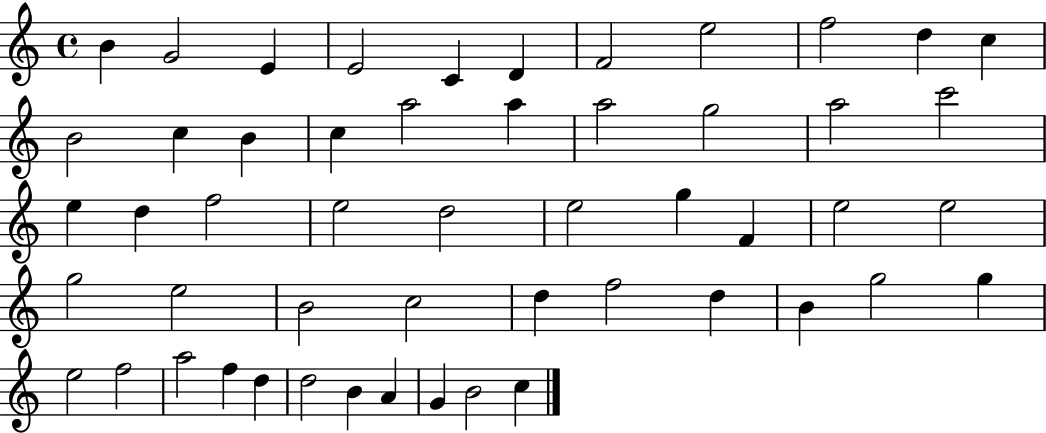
B4/q G4/h E4/q E4/h C4/q D4/q F4/h E5/h F5/h D5/q C5/q B4/h C5/q B4/q C5/q A5/h A5/q A5/h G5/h A5/h C6/h E5/q D5/q F5/h E5/h D5/h E5/h G5/q F4/q E5/h E5/h G5/h E5/h B4/h C5/h D5/q F5/h D5/q B4/q G5/h G5/q E5/h F5/h A5/h F5/q D5/q D5/h B4/q A4/q G4/q B4/h C5/q